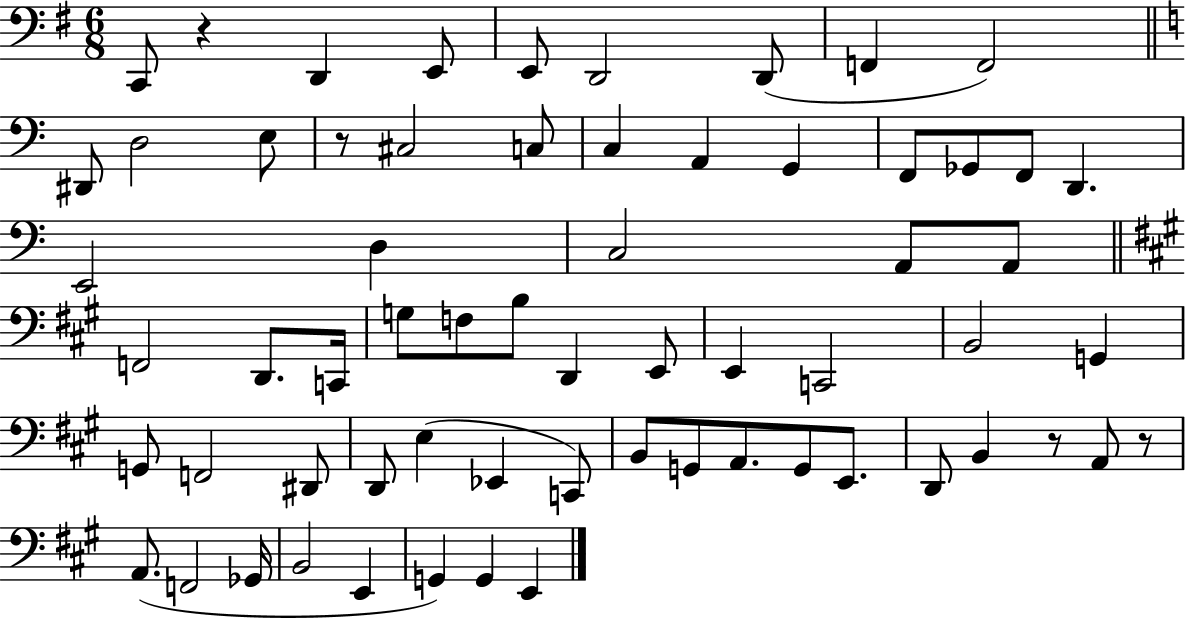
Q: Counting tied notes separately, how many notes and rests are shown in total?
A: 64